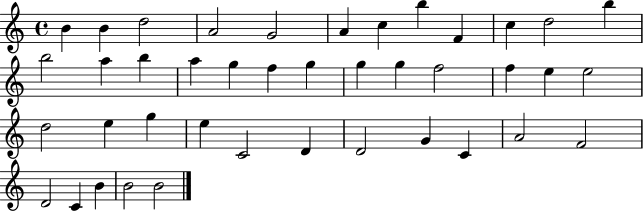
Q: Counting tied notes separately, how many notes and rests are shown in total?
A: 41